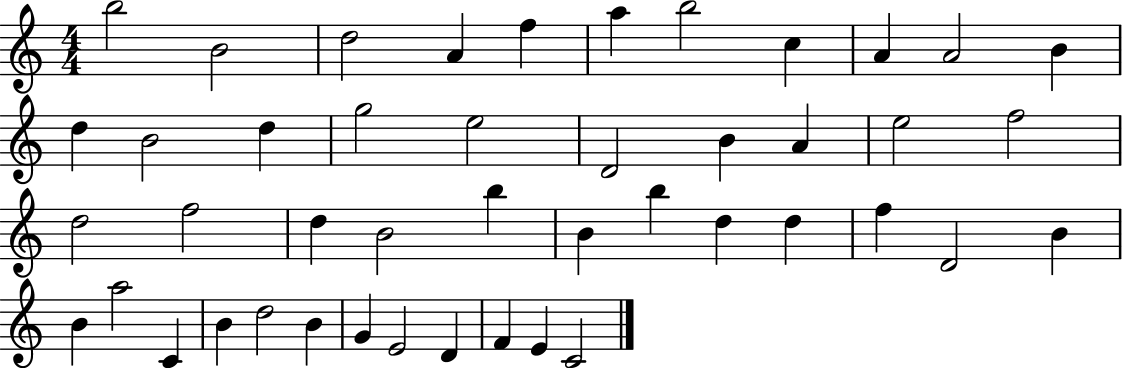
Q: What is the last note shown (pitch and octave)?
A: C4